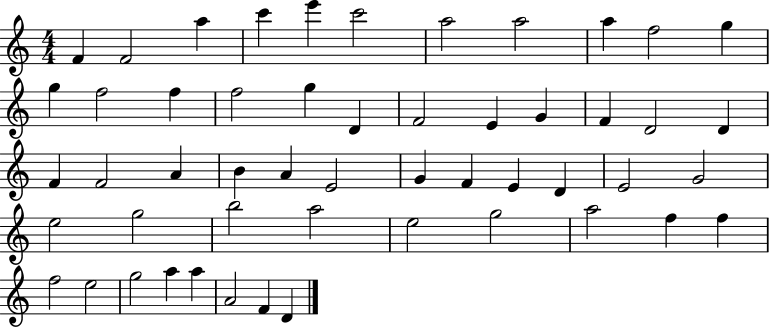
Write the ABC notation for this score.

X:1
T:
M:4/4
L:1/8
K:C
F2 F4 a2 | c'2 e'2 c'4 | a4 a4 | a2 f4 g2 |
g2 f4 f2 | f4 g2 D2 | F4 E2 G2 | F2 D4 D2 |
F2 F4 A2 | B2 A2 E4 | G2 F2 E2 D2 | E4 G4 |
e4 g4 | b4 a4 | e4 g4 | a4 f2 f2 |
f4 e4 | g4 a2 a2 | A4 F2 D2 |]